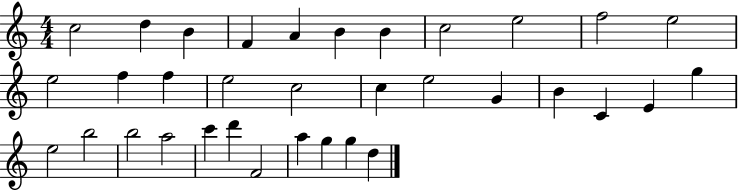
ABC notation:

X:1
T:
M:4/4
L:1/8
K:C
c4 d2 B2 | F2 A2 B2 B2 | c4 e4 | f4 e4 |
e4 f2 f2 | e4 c4 | c2 e4 G2 | B2 C2 E2 g2 |
e4 b4 | b4 a4 | c'2 d'2 F4 | a2 g2 g2 d2 |]